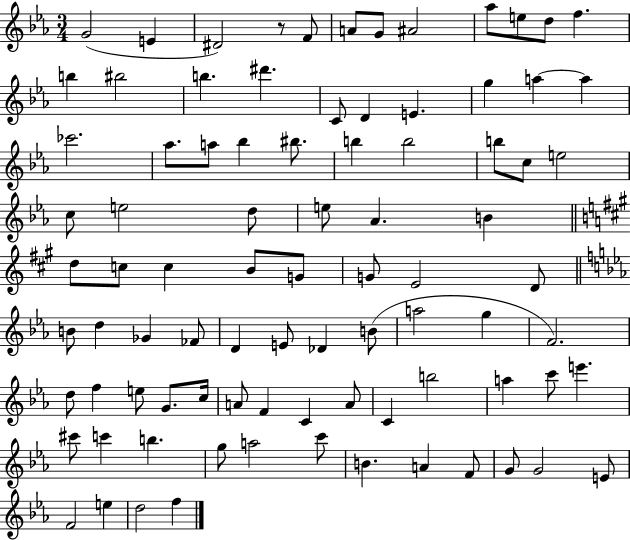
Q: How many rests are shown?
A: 1